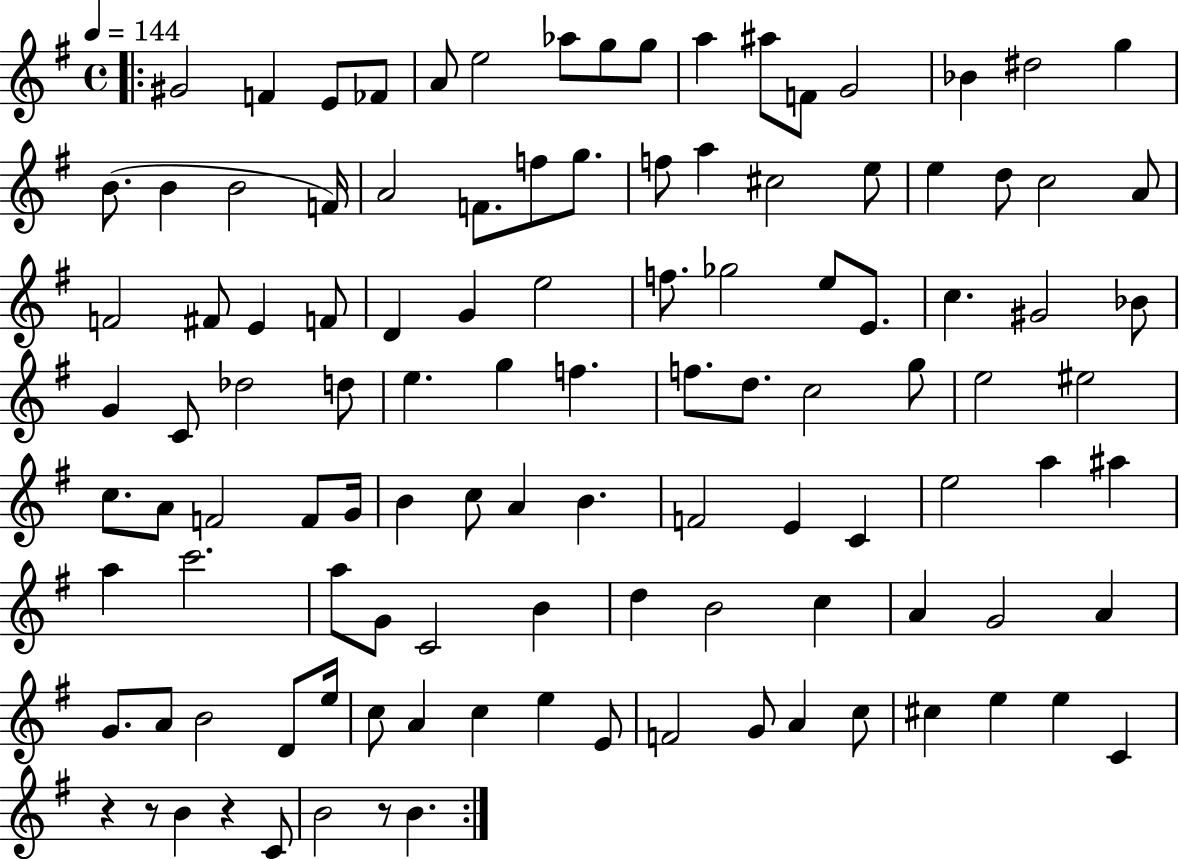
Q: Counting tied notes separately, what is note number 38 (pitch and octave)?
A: G4